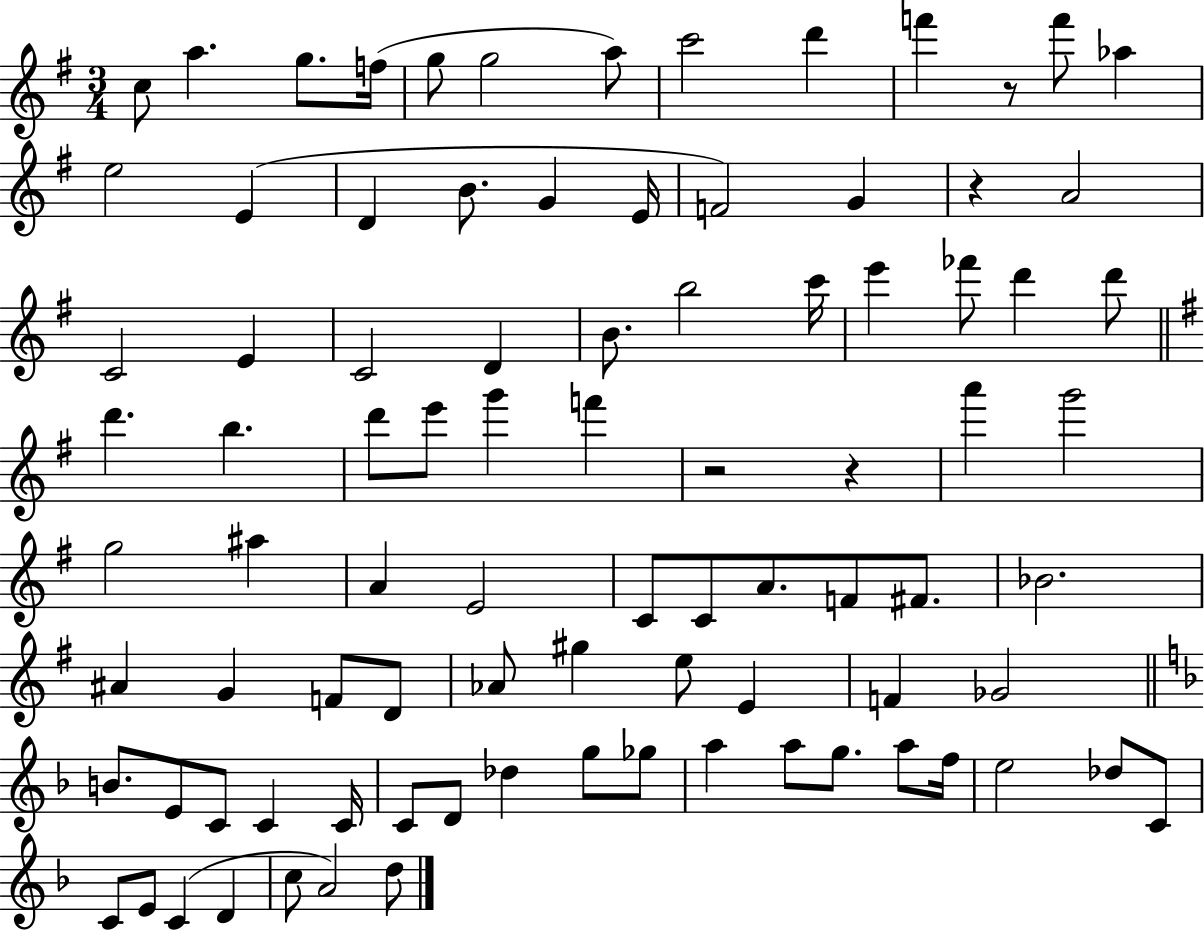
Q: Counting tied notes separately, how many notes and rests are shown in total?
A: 89